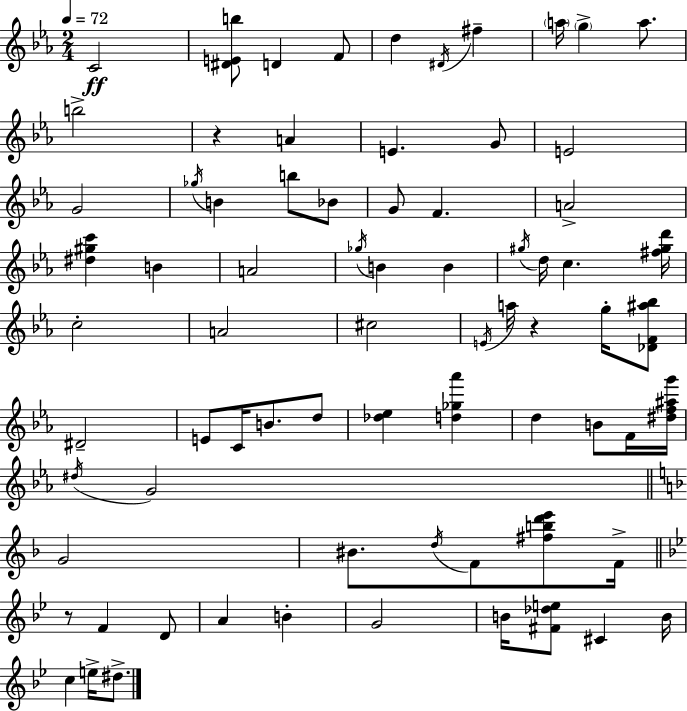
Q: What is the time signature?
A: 2/4